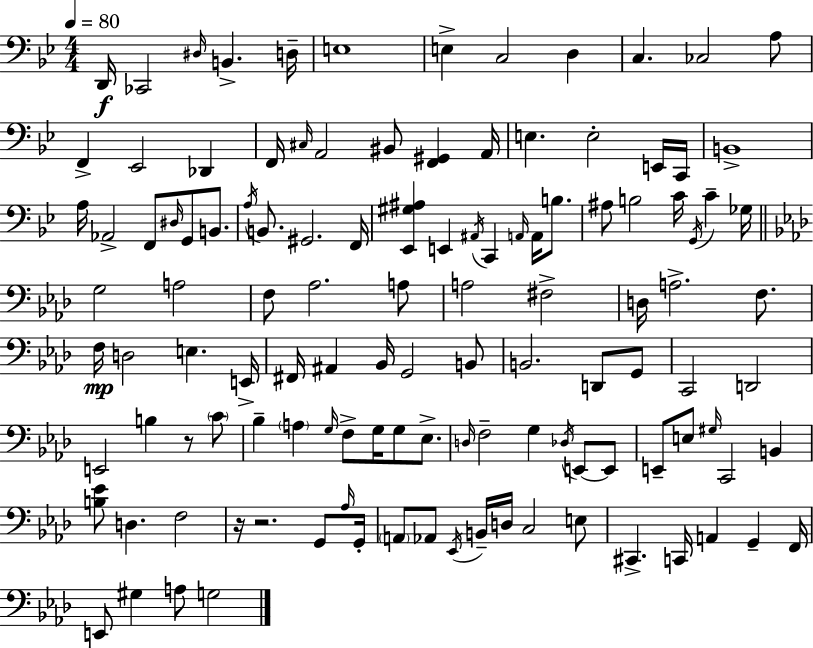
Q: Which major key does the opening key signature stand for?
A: Bb major